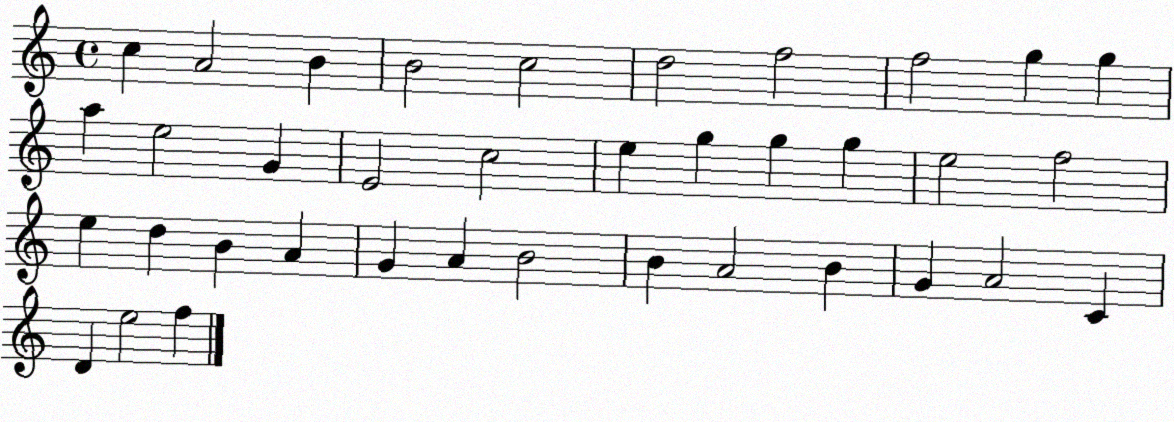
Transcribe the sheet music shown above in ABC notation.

X:1
T:
M:C
L:1/8
K:C
c2 A4 B2 | B4 c4 | d4 f4 | f4 g2 g2 |
a2 e4 G2 | E4 c4 | e2 g2 g2 g2 | e4 f4 |
e2 d2 B2 A2 | G2 A2 B4 | B2 A4 B2 | G2 A4 C2 |
D2 e4 f2 |]